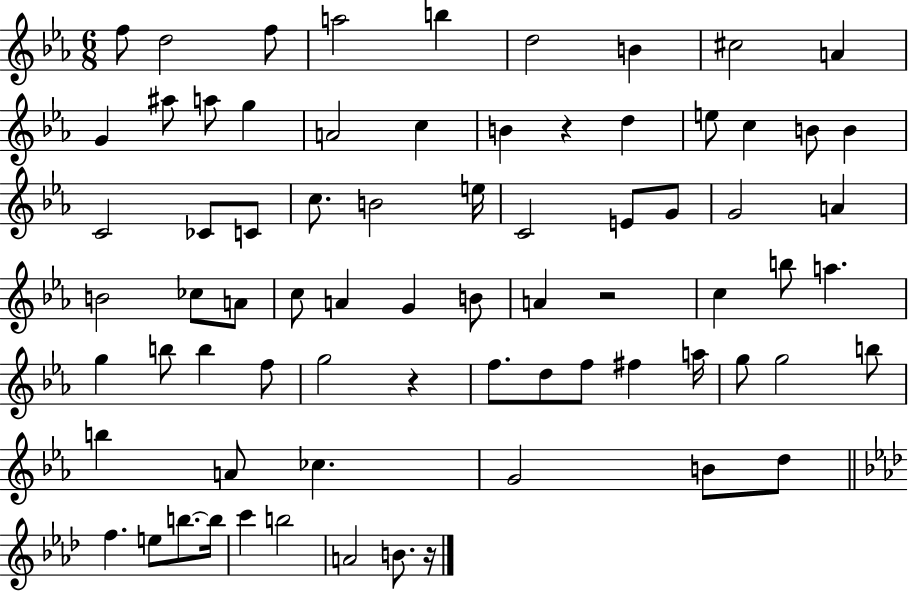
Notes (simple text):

F5/e D5/h F5/e A5/h B5/q D5/h B4/q C#5/h A4/q G4/q A#5/e A5/e G5/q A4/h C5/q B4/q R/q D5/q E5/e C5/q B4/e B4/q C4/h Cb4/e C4/e C5/e. B4/h E5/s C4/h E4/e G4/e G4/h A4/q B4/h Cb5/e A4/e C5/e A4/q G4/q B4/e A4/q R/h C5/q B5/e A5/q. G5/q B5/e B5/q F5/e G5/h R/q F5/e. D5/e F5/e F#5/q A5/s G5/e G5/h B5/e B5/q A4/e Cb5/q. G4/h B4/e D5/e F5/q. E5/e B5/e. B5/s C6/q B5/h A4/h B4/e. R/s